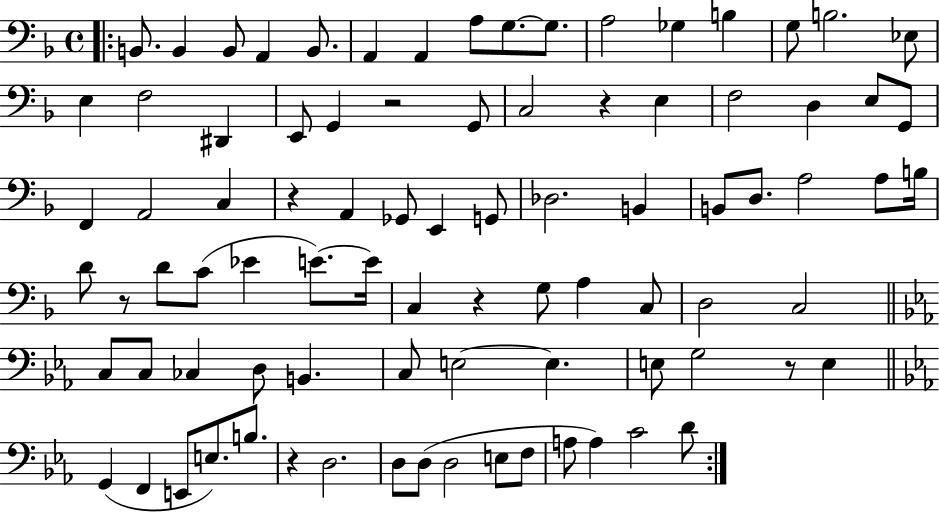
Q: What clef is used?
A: bass